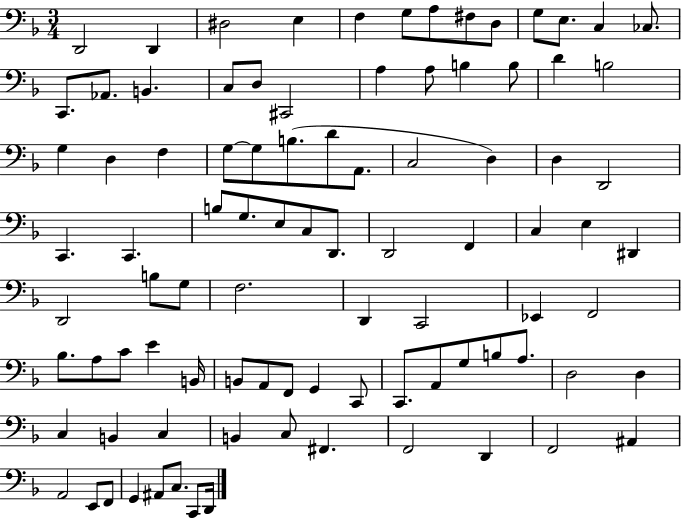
D2/h D2/q D#3/h E3/q F3/q G3/e A3/e F#3/e D3/e G3/e E3/e. C3/q Cb3/e. C2/e. Ab2/e. B2/q. C3/e D3/e C#2/h A3/q A3/e B3/q B3/e D4/q B3/h G3/q D3/q F3/q G3/e G3/e B3/e. D4/e A2/e. C3/h D3/q D3/q D2/h C2/q. C2/q. B3/e G3/e. E3/e C3/e D2/e. D2/h F2/q C3/q E3/q D#2/q D2/h B3/e G3/e F3/h. D2/q C2/h Eb2/q F2/h Bb3/e. A3/e C4/e E4/q B2/s B2/e A2/e F2/e G2/q C2/e C2/e. A2/e G3/e B3/e A3/e. D3/h D3/q C3/q B2/q C3/q B2/q C3/e F#2/q. F2/h D2/q F2/h A#2/q A2/h E2/e F2/e G2/q A#2/e C3/e. C2/e D2/s